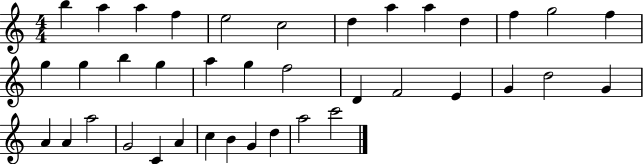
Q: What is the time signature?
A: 4/4